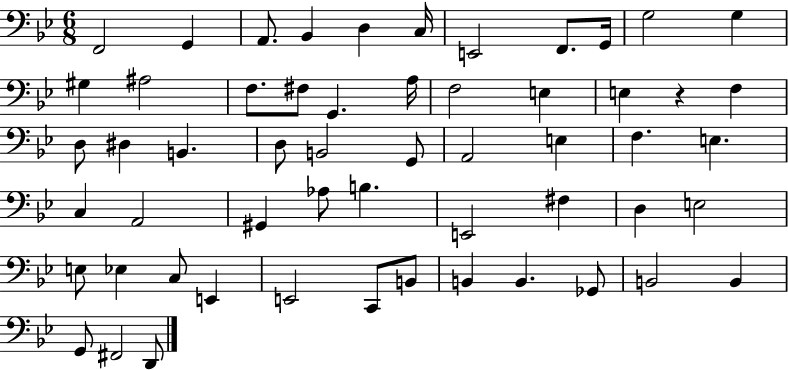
{
  \clef bass
  \numericTimeSignature
  \time 6/8
  \key bes \major
  f,2 g,4 | a,8. bes,4 d4 c16 | e,2 f,8. g,16 | g2 g4 | \break gis4 ais2 | f8. fis8 g,4. a16 | f2 e4 | e4 r4 f4 | \break d8 dis4 b,4. | d8 b,2 g,8 | a,2 e4 | f4. e4. | \break c4 a,2 | gis,4 aes8 b4. | e,2 fis4 | d4 e2 | \break e8 ees4 c8 e,4 | e,2 c,8 b,8 | b,4 b,4. ges,8 | b,2 b,4 | \break g,8 fis,2 d,8 | \bar "|."
}